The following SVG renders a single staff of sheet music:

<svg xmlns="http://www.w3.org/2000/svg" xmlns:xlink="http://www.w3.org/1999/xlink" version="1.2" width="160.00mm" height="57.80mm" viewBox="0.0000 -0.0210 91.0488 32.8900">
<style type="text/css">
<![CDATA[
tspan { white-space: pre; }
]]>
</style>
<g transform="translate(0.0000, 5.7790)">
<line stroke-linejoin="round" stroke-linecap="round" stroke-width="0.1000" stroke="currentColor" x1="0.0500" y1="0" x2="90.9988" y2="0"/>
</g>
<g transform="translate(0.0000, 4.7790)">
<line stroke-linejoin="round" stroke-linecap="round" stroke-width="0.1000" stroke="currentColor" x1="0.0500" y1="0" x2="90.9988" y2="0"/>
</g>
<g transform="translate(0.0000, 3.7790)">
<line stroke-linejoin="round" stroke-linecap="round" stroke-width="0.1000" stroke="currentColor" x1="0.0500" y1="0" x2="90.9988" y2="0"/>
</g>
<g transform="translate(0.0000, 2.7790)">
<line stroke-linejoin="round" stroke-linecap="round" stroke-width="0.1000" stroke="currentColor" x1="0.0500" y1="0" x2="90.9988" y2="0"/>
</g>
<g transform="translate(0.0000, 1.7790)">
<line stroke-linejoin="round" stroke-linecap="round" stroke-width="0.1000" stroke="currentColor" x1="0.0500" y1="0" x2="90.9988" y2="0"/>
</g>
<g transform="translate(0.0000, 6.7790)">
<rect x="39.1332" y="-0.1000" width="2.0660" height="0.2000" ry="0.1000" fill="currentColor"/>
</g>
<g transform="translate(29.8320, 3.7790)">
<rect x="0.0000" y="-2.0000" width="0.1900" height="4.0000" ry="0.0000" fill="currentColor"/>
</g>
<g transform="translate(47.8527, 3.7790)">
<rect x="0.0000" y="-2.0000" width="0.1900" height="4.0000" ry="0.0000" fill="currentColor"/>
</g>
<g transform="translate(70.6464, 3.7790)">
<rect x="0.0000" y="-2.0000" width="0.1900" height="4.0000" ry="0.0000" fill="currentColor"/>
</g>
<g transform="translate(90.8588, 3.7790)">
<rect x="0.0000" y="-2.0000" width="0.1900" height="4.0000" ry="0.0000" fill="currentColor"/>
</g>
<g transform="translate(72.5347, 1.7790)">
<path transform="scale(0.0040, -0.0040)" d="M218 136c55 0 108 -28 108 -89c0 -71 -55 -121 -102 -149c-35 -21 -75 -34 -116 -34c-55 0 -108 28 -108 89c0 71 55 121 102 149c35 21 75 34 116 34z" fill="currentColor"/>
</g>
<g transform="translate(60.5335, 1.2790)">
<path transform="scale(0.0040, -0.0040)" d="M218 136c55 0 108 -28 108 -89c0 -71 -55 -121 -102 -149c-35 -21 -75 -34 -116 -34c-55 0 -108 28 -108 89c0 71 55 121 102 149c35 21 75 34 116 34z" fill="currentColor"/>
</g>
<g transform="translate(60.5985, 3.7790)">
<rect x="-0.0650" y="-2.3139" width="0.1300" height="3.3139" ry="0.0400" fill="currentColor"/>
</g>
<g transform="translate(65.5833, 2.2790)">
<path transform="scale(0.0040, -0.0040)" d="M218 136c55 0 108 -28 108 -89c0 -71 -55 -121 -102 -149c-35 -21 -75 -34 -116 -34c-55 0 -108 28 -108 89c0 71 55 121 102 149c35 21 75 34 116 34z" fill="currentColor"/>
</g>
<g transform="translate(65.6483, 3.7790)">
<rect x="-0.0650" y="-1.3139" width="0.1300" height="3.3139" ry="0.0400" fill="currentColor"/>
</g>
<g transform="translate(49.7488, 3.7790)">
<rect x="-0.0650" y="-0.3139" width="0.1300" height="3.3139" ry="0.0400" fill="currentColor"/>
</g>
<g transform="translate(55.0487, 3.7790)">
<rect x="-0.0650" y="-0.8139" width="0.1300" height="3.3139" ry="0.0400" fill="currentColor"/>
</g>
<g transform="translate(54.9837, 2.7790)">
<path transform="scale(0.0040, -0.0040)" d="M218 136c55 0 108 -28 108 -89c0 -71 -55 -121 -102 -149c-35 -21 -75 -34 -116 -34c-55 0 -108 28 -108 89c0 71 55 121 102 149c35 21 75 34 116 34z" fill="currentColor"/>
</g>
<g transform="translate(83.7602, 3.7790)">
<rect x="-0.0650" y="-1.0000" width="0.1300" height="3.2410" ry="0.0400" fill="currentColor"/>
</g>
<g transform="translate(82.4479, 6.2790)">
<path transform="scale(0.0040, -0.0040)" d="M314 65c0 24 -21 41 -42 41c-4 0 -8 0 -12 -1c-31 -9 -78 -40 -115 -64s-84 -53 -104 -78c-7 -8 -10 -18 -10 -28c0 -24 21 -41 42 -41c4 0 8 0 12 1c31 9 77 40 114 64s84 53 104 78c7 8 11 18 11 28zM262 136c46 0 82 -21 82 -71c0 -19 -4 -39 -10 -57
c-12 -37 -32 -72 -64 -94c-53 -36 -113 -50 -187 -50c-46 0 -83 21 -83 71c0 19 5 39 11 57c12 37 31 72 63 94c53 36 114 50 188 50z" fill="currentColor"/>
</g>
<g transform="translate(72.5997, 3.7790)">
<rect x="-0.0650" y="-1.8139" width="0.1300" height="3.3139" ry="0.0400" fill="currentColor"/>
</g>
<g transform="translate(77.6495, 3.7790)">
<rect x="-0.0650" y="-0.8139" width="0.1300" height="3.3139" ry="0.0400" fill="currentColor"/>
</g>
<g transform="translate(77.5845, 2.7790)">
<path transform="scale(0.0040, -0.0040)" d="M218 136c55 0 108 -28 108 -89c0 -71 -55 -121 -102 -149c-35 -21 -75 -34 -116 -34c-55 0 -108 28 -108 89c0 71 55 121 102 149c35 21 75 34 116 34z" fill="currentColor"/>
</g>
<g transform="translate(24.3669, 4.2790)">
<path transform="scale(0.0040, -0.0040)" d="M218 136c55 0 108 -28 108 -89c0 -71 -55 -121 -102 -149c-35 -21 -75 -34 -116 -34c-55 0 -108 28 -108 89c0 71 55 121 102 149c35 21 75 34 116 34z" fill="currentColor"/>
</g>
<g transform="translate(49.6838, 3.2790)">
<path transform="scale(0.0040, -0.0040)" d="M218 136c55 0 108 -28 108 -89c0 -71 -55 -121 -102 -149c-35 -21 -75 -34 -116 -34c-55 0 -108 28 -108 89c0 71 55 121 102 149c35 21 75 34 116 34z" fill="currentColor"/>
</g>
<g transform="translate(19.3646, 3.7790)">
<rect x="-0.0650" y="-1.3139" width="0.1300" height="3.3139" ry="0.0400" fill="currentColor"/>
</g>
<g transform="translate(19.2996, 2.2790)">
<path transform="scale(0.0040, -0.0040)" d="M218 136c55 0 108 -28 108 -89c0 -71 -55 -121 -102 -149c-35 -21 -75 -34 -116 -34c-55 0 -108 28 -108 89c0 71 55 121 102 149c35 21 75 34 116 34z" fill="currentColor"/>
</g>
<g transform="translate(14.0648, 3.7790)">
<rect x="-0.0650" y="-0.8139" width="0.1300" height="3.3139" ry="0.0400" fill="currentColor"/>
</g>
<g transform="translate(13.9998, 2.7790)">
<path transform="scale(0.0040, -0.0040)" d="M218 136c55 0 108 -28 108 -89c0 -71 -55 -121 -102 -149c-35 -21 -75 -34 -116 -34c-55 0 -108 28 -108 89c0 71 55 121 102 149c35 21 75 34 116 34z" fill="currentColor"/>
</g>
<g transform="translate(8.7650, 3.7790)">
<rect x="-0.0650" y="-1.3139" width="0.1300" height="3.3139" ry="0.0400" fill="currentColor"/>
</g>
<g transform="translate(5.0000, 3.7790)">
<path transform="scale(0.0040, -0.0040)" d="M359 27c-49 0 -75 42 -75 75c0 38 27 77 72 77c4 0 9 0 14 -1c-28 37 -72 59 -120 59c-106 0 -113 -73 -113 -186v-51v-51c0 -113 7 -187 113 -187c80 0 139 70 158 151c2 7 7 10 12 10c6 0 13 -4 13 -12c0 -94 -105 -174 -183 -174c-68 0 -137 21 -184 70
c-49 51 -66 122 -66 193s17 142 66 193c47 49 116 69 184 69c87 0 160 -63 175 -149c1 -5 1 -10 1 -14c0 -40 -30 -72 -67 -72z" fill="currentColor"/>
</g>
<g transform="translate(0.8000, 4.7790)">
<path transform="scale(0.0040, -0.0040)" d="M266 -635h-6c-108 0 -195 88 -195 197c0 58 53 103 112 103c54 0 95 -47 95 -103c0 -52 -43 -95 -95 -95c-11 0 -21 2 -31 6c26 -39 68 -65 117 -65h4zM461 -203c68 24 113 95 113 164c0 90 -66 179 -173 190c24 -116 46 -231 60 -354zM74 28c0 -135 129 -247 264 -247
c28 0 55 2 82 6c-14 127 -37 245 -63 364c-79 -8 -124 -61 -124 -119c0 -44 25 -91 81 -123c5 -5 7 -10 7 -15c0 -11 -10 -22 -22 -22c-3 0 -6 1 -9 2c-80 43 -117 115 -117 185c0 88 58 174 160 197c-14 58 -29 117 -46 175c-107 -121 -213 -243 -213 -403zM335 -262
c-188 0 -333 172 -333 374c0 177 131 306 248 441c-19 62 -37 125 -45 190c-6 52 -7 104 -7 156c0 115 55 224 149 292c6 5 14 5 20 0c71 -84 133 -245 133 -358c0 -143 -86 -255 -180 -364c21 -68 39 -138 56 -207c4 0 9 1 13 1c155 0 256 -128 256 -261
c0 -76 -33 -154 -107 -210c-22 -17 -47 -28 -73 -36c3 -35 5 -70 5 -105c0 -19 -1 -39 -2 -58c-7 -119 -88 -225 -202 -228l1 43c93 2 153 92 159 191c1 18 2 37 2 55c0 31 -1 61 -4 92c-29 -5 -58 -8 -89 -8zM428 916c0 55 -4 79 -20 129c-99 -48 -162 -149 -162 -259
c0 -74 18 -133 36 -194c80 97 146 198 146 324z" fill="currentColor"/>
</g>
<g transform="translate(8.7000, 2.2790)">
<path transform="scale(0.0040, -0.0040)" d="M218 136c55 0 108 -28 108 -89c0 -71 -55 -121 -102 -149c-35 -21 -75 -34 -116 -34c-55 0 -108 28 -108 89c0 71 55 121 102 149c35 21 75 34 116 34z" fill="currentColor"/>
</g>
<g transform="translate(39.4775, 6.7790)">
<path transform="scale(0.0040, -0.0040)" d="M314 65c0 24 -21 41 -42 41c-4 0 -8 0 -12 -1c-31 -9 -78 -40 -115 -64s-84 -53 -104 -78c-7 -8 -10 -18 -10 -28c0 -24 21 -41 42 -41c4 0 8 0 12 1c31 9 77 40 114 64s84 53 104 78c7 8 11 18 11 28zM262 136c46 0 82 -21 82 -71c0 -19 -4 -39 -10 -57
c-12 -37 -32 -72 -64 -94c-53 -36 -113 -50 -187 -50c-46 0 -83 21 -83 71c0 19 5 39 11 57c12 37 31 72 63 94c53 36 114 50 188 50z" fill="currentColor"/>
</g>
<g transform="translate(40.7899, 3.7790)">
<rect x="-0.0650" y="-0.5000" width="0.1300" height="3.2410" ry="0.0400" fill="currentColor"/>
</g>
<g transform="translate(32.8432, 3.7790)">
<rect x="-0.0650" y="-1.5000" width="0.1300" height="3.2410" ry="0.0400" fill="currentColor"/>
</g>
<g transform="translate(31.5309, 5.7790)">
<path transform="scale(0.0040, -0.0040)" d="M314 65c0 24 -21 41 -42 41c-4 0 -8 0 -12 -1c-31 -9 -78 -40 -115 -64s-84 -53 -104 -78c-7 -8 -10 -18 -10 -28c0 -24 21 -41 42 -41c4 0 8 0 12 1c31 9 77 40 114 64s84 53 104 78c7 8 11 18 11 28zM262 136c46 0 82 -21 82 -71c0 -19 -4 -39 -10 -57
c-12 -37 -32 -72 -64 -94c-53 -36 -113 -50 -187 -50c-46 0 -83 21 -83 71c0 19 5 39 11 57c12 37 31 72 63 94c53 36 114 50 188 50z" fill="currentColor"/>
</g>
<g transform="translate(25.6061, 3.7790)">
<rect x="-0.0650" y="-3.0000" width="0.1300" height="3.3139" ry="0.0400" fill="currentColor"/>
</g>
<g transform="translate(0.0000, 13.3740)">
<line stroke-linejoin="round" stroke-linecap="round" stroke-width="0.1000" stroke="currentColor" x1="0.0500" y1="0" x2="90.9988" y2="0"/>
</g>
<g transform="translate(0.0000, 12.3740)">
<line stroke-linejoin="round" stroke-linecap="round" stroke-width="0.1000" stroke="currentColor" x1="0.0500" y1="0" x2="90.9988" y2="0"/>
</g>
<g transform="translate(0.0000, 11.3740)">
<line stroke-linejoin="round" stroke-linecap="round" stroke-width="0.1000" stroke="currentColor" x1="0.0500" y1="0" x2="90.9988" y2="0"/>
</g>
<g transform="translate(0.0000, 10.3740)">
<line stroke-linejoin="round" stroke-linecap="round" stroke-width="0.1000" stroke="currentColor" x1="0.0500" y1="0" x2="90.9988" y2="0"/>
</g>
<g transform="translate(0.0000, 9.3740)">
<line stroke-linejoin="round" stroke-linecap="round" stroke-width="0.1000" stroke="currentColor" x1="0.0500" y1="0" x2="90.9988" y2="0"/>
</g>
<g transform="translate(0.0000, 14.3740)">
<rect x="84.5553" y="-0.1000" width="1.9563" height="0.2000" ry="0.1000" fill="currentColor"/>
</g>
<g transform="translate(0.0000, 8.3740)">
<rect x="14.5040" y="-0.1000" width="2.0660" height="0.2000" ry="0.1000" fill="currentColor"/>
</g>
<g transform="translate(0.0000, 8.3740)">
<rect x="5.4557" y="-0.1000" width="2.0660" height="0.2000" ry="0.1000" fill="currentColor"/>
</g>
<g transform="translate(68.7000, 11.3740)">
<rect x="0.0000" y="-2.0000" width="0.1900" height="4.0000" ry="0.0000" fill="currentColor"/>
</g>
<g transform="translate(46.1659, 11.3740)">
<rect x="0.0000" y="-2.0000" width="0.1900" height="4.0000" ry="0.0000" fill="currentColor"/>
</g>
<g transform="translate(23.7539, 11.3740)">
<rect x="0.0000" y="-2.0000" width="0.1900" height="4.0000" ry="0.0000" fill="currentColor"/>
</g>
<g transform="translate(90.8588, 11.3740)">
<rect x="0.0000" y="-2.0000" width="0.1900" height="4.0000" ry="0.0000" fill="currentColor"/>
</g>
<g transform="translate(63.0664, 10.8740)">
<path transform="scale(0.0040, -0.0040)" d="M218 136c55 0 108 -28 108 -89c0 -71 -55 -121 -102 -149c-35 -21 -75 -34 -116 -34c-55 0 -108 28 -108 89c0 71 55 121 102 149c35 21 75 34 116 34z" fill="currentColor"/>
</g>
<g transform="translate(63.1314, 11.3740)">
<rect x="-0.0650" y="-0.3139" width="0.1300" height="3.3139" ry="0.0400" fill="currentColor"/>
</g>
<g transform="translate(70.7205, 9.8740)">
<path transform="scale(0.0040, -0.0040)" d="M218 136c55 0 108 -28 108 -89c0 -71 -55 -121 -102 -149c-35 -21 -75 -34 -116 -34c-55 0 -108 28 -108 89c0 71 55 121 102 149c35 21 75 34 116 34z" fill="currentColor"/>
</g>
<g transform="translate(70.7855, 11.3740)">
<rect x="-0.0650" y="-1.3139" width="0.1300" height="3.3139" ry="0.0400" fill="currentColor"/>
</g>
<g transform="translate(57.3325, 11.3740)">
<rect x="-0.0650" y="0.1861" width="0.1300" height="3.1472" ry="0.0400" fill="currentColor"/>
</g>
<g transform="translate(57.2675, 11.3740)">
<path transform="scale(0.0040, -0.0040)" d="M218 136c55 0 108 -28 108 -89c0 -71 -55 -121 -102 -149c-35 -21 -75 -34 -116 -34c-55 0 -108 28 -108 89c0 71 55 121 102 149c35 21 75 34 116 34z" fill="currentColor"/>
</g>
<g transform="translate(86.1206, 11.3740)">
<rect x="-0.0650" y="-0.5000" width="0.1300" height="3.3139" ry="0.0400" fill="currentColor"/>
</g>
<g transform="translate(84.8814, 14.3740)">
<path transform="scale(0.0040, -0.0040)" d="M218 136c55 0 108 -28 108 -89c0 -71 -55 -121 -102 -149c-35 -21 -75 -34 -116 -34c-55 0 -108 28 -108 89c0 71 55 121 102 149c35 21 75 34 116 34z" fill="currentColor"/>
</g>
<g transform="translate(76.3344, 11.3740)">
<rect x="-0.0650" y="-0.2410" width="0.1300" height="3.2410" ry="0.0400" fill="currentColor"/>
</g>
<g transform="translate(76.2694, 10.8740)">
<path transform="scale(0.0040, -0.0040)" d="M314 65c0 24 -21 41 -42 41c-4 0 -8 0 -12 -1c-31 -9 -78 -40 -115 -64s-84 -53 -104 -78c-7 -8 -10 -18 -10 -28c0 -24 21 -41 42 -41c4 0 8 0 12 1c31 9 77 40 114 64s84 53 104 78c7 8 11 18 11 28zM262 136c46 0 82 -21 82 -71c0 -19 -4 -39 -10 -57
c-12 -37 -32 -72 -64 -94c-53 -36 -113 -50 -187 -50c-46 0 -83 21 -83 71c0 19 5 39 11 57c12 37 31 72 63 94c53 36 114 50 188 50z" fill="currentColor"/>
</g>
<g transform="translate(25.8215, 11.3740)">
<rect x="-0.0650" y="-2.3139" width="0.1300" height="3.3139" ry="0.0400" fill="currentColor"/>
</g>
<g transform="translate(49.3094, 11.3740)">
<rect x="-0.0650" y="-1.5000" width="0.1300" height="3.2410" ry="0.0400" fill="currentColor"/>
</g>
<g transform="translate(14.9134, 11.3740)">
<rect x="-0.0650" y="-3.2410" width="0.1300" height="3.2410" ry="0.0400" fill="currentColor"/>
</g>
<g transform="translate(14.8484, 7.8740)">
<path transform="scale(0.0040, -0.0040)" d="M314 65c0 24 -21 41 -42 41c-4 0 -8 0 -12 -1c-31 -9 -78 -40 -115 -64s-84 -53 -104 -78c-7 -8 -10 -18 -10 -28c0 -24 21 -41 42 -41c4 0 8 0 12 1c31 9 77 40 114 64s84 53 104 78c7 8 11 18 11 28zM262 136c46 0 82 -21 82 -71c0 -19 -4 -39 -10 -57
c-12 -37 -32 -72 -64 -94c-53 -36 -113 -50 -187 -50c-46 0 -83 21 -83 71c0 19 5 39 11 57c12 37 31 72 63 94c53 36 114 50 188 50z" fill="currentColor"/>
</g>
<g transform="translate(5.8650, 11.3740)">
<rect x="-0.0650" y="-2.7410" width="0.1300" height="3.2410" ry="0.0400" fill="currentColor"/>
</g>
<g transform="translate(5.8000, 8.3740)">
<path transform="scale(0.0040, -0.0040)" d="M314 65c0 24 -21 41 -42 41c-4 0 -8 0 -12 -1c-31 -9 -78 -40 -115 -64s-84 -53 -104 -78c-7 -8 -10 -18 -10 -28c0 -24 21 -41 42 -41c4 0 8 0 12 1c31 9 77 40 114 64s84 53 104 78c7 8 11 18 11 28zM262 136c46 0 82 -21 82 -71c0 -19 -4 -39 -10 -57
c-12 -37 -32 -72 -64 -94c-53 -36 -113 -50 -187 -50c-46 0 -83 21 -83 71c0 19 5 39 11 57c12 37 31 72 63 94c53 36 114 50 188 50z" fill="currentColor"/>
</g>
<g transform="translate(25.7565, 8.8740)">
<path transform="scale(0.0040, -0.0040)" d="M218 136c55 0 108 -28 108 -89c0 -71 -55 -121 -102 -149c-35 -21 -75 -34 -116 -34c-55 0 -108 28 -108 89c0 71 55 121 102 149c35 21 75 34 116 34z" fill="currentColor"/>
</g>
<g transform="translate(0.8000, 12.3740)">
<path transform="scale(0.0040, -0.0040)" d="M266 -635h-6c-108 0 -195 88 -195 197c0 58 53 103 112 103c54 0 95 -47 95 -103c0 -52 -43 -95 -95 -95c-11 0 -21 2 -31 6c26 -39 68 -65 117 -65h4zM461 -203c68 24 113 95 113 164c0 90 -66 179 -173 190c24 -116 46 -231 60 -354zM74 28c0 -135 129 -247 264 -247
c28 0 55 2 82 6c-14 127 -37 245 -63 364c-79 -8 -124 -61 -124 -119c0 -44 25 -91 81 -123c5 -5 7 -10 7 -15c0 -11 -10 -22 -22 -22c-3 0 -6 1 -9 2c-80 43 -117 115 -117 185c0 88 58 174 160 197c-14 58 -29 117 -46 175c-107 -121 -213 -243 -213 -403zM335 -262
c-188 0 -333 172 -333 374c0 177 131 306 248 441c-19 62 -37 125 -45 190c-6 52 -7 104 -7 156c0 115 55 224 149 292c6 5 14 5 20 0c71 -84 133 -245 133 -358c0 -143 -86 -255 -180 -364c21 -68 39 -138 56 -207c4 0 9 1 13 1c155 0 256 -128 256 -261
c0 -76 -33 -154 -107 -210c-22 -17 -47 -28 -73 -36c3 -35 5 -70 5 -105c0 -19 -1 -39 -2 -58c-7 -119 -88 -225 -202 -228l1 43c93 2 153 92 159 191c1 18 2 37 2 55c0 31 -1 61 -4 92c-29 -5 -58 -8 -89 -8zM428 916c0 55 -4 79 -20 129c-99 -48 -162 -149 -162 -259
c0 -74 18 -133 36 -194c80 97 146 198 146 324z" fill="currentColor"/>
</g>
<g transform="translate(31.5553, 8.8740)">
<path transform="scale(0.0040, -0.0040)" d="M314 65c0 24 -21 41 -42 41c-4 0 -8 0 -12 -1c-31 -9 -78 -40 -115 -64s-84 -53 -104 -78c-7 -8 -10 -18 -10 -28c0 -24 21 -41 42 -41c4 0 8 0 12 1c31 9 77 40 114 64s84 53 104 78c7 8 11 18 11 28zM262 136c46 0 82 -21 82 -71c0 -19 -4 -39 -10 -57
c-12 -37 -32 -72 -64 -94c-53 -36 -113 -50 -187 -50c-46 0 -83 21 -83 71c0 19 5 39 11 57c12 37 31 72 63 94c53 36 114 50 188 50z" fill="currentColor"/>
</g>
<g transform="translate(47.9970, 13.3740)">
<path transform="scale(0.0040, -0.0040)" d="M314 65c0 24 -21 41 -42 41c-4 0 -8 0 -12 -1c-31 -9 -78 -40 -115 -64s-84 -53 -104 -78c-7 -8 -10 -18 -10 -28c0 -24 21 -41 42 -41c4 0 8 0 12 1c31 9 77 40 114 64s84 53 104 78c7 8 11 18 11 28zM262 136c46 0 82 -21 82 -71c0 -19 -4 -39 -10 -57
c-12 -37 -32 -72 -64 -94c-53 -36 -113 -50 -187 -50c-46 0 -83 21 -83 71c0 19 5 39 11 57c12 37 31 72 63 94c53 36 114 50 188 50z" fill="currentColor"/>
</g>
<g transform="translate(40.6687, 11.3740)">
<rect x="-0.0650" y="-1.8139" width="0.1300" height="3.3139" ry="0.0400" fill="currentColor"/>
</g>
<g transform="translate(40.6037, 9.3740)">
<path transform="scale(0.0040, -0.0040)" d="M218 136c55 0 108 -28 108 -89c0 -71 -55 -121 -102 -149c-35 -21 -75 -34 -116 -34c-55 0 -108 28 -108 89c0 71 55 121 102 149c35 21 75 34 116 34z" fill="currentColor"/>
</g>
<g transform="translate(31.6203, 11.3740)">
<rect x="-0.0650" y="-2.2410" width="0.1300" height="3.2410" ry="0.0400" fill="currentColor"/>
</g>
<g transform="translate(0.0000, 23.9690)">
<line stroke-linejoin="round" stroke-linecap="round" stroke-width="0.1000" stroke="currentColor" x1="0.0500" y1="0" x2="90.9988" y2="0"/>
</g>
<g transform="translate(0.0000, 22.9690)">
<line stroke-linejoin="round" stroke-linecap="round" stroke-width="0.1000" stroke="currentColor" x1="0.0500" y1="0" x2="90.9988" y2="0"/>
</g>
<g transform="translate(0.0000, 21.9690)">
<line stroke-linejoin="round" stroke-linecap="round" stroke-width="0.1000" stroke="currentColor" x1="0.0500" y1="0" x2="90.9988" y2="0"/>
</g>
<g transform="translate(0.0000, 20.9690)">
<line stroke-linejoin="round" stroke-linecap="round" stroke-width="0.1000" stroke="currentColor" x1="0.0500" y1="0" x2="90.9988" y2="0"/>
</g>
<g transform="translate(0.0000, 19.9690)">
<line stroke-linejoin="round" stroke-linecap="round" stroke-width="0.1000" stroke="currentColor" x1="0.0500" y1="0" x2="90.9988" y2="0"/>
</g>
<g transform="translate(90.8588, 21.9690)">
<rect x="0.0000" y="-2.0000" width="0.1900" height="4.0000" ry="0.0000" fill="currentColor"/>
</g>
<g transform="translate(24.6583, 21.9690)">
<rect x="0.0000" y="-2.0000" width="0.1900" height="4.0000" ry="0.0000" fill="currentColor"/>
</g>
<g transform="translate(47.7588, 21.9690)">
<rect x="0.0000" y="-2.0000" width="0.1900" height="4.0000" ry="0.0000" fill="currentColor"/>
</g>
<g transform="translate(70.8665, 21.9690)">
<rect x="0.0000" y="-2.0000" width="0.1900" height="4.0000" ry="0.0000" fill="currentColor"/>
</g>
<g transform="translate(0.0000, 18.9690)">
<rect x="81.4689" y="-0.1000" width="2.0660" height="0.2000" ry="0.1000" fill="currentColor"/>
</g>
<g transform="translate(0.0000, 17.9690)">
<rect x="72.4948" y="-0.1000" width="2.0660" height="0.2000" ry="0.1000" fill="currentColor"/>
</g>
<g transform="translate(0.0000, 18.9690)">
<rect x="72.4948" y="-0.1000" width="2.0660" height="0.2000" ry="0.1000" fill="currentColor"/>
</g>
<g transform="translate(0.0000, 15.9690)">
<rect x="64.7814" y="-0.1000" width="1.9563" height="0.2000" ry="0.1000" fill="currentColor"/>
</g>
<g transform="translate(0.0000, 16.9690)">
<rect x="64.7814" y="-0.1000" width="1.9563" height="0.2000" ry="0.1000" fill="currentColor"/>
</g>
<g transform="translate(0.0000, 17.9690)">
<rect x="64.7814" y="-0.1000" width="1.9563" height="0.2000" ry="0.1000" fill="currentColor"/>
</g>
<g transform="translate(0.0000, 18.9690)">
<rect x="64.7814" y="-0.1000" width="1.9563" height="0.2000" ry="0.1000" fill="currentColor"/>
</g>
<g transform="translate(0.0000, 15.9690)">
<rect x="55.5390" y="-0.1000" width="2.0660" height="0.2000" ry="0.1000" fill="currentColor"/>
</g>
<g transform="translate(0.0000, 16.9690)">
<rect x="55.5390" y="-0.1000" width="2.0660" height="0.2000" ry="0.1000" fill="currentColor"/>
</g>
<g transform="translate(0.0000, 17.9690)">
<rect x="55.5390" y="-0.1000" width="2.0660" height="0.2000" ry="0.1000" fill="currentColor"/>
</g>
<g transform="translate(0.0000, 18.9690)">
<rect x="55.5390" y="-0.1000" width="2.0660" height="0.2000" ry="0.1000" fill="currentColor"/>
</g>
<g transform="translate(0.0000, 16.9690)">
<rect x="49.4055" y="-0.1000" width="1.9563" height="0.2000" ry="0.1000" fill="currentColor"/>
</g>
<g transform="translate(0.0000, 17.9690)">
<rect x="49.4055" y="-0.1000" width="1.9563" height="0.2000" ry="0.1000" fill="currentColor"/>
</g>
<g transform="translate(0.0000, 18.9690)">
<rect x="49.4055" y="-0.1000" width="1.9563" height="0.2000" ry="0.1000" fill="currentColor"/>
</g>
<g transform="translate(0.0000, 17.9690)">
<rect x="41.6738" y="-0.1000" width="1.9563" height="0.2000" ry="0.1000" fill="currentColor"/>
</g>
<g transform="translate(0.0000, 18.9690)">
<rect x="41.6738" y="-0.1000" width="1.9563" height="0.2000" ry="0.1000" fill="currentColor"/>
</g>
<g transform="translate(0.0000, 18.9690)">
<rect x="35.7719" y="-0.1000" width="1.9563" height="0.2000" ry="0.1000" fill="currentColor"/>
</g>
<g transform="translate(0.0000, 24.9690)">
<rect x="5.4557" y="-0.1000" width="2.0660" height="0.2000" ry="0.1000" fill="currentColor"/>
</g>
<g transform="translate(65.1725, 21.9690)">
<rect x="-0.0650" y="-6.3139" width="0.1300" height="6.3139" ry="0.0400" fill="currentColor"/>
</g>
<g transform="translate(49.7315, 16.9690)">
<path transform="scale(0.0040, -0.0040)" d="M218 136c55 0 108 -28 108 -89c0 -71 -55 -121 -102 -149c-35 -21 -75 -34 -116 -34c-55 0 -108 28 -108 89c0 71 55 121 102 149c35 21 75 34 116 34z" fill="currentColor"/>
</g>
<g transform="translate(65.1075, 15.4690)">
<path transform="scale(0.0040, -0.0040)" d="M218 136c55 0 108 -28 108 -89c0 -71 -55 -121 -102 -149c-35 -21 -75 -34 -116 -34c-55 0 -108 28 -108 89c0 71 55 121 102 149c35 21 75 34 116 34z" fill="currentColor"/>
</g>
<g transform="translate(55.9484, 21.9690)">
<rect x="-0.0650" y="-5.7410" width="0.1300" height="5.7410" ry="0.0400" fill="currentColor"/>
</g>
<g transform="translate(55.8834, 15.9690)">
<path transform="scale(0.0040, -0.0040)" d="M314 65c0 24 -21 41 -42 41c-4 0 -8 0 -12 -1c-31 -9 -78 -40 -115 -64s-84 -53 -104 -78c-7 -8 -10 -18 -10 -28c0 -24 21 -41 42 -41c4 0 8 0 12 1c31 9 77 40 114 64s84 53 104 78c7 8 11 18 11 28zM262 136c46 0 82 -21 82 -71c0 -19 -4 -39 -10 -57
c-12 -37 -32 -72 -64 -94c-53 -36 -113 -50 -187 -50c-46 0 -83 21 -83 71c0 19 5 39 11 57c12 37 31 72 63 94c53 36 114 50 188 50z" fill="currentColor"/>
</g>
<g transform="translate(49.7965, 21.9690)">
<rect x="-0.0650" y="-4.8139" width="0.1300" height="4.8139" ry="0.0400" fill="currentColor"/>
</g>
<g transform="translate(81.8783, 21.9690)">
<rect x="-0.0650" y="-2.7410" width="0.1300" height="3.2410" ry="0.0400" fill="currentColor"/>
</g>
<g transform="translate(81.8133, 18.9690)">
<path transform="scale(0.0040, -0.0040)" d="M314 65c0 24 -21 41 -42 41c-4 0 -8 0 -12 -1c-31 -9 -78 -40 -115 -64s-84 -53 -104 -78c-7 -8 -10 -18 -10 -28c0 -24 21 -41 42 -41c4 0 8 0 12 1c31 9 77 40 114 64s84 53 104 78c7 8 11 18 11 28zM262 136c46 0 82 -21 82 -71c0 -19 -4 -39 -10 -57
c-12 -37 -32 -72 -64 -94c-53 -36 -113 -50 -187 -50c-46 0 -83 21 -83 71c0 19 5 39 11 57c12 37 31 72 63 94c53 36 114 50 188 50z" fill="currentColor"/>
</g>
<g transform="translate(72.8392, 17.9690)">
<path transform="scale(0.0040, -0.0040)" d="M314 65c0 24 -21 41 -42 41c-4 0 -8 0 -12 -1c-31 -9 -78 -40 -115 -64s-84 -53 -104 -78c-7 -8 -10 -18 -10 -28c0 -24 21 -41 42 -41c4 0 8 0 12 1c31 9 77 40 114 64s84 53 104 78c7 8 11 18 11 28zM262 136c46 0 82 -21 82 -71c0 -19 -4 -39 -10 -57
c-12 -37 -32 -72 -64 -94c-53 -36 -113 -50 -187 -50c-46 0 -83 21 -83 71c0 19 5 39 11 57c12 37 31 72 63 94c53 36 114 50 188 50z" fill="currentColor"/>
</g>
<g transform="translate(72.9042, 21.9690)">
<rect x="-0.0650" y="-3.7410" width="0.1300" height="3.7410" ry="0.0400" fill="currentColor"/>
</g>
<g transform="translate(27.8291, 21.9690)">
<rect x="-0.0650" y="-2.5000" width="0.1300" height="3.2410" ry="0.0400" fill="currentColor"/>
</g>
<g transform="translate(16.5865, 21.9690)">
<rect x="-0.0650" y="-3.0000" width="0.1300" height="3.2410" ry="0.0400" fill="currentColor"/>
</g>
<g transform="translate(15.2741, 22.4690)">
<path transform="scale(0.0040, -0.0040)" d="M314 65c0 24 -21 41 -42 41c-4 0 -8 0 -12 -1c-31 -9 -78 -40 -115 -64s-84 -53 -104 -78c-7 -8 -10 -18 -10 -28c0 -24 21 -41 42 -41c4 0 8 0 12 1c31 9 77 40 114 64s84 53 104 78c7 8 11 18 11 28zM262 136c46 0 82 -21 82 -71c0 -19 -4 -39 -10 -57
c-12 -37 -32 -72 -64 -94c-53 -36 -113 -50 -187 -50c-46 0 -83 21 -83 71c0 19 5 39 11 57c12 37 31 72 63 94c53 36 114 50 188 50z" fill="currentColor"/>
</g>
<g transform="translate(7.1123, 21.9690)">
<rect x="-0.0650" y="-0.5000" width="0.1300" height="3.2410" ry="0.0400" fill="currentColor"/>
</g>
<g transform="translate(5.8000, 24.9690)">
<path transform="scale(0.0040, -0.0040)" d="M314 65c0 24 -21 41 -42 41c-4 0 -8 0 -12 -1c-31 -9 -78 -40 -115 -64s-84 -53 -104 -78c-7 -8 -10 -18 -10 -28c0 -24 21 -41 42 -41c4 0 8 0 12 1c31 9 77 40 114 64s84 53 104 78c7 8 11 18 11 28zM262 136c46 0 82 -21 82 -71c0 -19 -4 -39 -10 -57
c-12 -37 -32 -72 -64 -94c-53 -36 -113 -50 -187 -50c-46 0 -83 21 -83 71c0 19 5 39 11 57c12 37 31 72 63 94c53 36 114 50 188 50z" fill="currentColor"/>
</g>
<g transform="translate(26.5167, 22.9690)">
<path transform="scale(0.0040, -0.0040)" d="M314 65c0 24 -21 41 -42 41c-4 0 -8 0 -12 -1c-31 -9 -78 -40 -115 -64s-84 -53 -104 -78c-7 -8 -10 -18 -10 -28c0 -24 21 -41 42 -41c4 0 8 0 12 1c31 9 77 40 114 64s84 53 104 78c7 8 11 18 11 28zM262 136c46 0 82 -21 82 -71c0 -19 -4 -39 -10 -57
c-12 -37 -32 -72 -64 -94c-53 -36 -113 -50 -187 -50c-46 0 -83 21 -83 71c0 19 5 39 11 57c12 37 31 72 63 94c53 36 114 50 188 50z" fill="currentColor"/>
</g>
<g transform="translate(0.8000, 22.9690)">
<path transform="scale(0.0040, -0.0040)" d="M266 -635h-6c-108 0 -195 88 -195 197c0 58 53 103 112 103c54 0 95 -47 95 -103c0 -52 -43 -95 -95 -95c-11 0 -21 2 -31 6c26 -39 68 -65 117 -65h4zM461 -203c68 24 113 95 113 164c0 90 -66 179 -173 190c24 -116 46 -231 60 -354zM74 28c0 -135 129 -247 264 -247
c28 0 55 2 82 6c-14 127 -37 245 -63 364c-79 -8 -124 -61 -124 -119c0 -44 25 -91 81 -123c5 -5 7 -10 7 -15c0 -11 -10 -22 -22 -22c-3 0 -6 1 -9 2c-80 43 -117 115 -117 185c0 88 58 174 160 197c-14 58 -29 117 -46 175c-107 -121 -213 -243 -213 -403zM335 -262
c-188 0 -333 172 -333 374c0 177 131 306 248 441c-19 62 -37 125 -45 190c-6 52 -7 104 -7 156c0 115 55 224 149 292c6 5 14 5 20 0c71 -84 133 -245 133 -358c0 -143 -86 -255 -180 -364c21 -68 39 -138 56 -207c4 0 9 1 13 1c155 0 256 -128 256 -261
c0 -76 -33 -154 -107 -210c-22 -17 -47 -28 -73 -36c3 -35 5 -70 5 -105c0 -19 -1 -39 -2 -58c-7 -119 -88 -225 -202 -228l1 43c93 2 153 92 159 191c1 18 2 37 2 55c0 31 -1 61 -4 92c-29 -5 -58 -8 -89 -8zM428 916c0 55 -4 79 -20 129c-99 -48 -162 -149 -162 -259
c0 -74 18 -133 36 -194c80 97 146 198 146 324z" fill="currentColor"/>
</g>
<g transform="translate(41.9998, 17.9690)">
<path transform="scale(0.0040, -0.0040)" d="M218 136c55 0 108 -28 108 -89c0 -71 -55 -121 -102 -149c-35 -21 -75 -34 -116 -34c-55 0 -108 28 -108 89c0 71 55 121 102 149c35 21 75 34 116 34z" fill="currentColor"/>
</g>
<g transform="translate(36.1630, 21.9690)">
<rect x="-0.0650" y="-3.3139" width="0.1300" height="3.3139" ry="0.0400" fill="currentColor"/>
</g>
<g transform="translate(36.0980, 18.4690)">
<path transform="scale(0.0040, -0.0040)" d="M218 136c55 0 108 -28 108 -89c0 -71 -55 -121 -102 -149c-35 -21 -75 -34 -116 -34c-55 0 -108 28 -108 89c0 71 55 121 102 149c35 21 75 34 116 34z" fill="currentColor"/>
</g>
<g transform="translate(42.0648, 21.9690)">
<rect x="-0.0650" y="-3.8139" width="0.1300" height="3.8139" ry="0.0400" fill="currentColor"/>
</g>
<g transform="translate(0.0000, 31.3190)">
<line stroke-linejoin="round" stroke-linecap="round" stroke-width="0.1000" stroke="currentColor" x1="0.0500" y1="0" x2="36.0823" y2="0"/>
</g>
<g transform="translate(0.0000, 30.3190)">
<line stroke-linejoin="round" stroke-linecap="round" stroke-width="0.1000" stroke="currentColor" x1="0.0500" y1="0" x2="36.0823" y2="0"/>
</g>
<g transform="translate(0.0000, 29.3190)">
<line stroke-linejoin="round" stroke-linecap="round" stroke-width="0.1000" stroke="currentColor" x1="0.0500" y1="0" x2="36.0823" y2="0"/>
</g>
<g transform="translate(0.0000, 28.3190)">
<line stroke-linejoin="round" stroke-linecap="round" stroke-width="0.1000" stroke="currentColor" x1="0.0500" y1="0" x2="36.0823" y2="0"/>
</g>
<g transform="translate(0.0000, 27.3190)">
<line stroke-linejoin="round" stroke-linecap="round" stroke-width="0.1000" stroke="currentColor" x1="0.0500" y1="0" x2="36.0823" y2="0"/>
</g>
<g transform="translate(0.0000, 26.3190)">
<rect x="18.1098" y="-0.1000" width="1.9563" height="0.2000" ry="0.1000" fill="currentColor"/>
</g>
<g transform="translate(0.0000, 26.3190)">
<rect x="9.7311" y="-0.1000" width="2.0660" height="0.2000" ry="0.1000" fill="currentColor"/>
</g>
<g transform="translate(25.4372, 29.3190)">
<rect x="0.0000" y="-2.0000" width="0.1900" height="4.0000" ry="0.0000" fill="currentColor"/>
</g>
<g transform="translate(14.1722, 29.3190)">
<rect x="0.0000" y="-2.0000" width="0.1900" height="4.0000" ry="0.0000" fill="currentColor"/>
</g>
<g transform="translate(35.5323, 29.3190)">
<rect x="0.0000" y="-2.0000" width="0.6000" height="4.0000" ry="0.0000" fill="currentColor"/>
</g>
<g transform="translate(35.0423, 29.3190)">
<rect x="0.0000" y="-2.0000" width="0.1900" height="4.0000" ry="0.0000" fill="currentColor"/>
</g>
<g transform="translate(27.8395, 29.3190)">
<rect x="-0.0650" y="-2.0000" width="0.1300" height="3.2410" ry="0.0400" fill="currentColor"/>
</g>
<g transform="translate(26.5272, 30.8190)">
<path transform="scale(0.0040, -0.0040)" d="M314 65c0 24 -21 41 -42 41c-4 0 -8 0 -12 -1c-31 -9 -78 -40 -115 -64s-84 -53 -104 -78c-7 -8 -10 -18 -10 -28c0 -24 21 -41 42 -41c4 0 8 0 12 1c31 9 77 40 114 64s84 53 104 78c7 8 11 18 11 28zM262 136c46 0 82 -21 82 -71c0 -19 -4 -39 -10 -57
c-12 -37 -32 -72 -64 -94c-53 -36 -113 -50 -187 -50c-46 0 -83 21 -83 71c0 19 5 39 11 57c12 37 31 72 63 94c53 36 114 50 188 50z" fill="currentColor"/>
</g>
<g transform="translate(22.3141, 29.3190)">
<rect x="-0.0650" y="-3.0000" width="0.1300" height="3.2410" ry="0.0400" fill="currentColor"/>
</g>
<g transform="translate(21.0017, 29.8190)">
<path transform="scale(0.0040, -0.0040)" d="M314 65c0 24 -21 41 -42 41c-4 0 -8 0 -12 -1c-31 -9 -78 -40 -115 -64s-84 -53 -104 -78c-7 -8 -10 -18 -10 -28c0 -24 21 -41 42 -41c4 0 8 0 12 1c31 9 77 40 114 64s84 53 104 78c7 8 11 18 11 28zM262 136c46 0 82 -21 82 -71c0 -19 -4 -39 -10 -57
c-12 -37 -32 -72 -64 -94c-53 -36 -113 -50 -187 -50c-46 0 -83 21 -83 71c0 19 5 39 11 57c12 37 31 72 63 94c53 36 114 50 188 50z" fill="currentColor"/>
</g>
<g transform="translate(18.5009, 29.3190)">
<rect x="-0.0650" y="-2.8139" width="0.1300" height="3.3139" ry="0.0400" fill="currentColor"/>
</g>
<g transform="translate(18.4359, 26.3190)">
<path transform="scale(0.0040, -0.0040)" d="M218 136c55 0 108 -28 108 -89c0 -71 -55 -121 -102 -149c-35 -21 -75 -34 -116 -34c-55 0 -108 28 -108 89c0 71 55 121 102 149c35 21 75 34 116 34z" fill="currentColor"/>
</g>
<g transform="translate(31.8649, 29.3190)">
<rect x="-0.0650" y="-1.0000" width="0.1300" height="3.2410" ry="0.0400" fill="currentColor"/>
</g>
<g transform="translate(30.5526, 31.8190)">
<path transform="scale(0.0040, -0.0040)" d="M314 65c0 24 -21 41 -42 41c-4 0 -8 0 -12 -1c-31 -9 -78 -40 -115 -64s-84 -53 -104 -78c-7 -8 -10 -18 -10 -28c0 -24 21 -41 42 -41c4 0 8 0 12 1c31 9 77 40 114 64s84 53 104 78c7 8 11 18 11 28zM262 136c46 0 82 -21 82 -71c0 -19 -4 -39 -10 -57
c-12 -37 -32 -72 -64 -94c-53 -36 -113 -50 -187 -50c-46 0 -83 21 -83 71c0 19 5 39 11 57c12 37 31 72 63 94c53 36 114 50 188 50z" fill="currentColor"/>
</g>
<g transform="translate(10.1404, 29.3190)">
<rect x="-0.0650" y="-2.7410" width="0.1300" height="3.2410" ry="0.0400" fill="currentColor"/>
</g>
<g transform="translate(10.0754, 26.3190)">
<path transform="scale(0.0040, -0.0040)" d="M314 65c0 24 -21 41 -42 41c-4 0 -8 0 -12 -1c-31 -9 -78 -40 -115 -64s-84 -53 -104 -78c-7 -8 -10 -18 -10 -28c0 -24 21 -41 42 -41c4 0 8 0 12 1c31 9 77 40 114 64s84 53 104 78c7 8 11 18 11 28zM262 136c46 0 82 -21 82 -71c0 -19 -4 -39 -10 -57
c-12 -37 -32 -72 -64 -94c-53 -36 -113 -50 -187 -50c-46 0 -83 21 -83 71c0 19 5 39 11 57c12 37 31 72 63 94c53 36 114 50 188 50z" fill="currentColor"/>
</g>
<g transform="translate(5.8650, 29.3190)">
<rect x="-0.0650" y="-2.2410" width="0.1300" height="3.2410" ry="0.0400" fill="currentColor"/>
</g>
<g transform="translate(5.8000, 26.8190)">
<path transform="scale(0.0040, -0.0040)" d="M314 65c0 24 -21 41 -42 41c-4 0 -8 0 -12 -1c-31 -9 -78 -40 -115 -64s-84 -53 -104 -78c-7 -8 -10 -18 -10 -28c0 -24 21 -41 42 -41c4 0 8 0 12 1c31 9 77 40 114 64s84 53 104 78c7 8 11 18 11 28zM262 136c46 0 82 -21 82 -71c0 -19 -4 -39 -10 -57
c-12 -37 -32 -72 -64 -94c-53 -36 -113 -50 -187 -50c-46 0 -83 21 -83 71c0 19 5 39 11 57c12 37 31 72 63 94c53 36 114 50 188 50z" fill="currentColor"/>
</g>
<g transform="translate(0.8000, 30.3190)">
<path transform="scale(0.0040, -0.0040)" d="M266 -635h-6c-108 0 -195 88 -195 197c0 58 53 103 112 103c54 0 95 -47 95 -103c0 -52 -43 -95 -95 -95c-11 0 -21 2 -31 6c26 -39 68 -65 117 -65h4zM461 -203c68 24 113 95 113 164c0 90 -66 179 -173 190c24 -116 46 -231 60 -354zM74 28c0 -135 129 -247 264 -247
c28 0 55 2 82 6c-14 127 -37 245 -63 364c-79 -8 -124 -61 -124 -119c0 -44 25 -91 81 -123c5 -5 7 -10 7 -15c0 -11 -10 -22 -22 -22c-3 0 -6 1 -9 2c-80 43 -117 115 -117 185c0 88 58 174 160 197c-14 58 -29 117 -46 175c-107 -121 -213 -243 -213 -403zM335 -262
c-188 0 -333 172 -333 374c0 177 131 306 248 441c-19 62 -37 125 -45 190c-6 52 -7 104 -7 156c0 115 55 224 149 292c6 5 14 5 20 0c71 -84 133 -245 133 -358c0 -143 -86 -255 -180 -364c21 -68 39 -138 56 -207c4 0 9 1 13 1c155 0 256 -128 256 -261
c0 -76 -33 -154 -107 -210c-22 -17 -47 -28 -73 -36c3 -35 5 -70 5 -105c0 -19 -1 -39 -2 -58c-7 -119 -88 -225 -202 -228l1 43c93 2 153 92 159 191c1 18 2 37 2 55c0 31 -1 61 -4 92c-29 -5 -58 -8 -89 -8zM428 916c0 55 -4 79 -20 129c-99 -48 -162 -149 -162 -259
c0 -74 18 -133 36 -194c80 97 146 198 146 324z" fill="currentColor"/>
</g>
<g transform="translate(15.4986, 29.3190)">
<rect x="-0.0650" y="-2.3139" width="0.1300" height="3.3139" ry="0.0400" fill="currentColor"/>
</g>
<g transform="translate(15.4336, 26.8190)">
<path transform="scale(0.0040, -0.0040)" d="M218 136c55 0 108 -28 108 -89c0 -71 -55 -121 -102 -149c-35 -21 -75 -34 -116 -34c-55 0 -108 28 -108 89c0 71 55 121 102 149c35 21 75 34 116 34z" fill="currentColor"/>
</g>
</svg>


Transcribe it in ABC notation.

X:1
T:
M:C
L:1/8
K:C
e2 d2 e2 A2 | E4 C4 | c2 d2 g2 e2 | f2 d2 D4 |
a4 b4 | g2 g4 f2 | E4 B2 c2 | e2 c4 C2 |
C4 A4 | G4 b2 c'2 | e'2 g'4 a'2 | c'4 a4 |
g4 a4 | g2 a2 A4 | F4 D4 |]